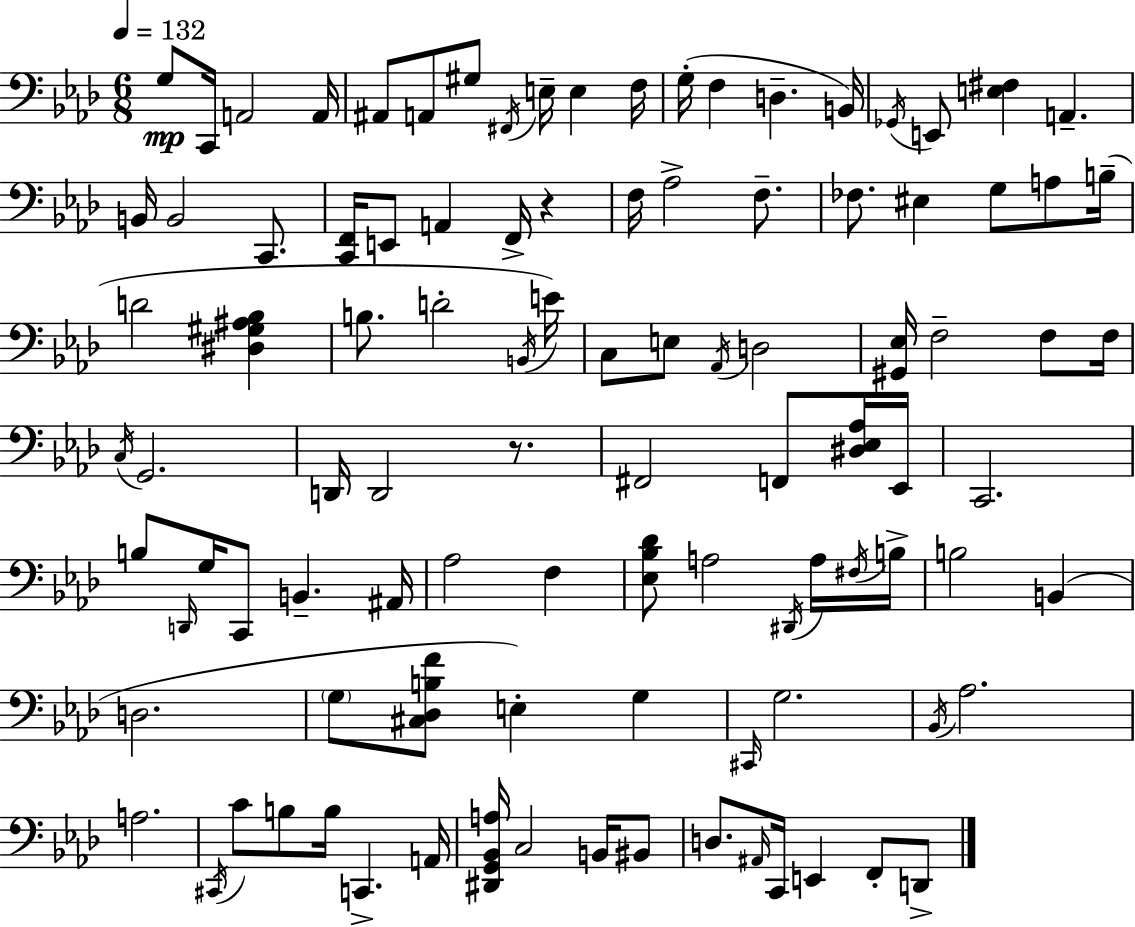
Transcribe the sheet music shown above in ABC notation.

X:1
T:
M:6/8
L:1/8
Q:1/4=132
K:Ab clef=bass
!mp!G, C,,/2 =A,,4 =A,,/2 | ^A,, =A,, ^G, {/^F,,/2} !tenuto!=E,/2 =E,2 =F,/2 | (.G,/2 F,2 !tenuto!=D,3 =B,,/2) | {/_G,,/2} =E,, [=E,^F,]2 !tenuto!=A,,3 |
=B,,/2 =B,,4 C,,3/2 | [C,,F,,]/2 =E,, =A,,2 !accent!F,,/2 z2 | F,/2 !accent!A,4 !tenuto!F,3/2 | _F,3/2 ^E,2 G, =A, (!tenuto!=B,/2 |
=D4 [^D,^G,^A,B,]2 | =B,3/2 .=D4 {/=B,,/2} =E/2) | C, =E, {/A,,/2} =D,4 | [^G,,E,]/2 !tenuto!F,4 F, F,/2 |
{/C,/2} G,,6 | =D,,/2 =D,,4 z3/2 | ^F,,4 =F,, [^D,E,A,]/2 E,,/2 | C,,6 |
=B, {=D,,/2} G,/2 C,, !tenuto!=B,,3 ^A,,/2 | A,4 F,2 | [E,B,D] =A,4 {/^D,,/2} =A,/2 {/^F,/2} !accent!=B,/2 | =B,4 (=B,,2 |
=D,6 | G, [^C,D,=B,F] .=E,2) G,2 | {^C,,/2} G,6 | {/B,,/2} A,6 |
=A,6 | {/^C,,/2} =C =B, =B,/2 !accent!=C,,3 =A,,/2 | [^D,,G,,B,,=A,]/2 C,4 =B,,/2 ^B,, | =D,3/2 {^A,,/2} C,,/2 =E,,2 .F,, !accent!=D,, |]